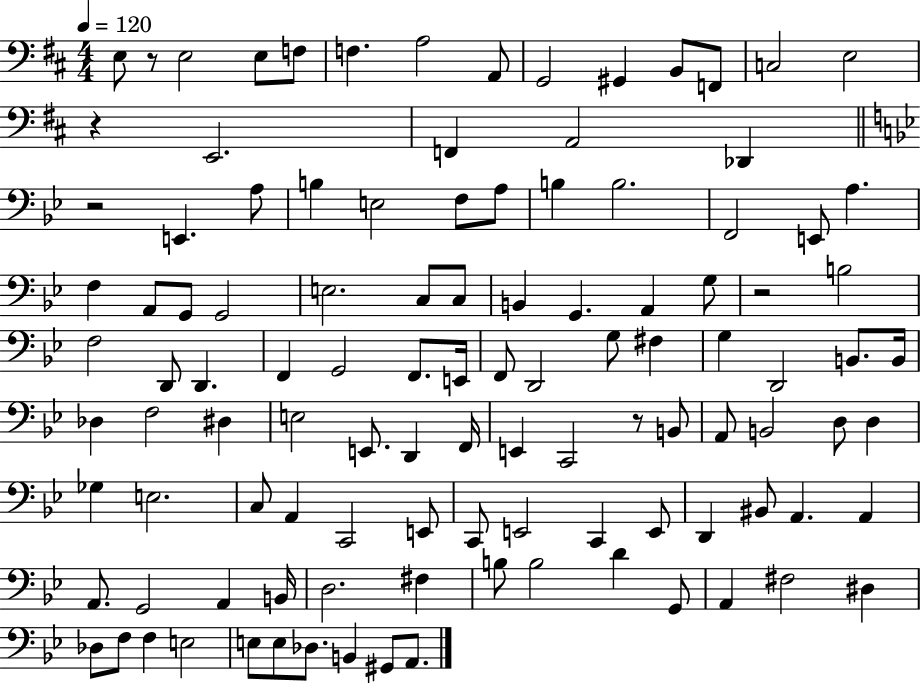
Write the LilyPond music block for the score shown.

{
  \clef bass
  \numericTimeSignature
  \time 4/4
  \key d \major
  \tempo 4 = 120
  e8 r8 e2 e8 f8 | f4. a2 a,8 | g,2 gis,4 b,8 f,8 | c2 e2 | \break r4 e,2. | f,4 a,2 des,4 | \bar "||" \break \key g \minor r2 e,4. a8 | b4 e2 f8 a8 | b4 b2. | f,2 e,8 a4. | \break f4 a,8 g,8 g,2 | e2. c8 c8 | b,4 g,4. a,4 g8 | r2 b2 | \break f2 d,8 d,4. | f,4 g,2 f,8. e,16 | f,8 d,2 g8 fis4 | g4 d,2 b,8. b,16 | \break des4 f2 dis4 | e2 e,8. d,4 f,16 | e,4 c,2 r8 b,8 | a,8 b,2 d8 d4 | \break ges4 e2. | c8 a,4 c,2 e,8 | c,8 e,2 c,4 e,8 | d,4 bis,8 a,4. a,4 | \break a,8. g,2 a,4 b,16 | d2. fis4 | b8 b2 d'4 g,8 | a,4 fis2 dis4 | \break des8 f8 f4 e2 | e8 e8 des8. b,4 gis,8 a,8. | \bar "|."
}